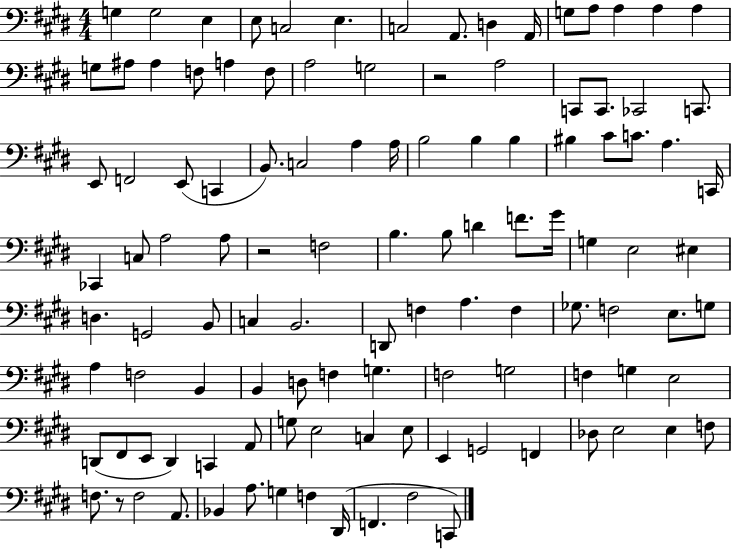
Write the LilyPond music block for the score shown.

{
  \clef bass
  \numericTimeSignature
  \time 4/4
  \key e \major
  g4 g2 e4 | e8 c2 e4. | c2 a,8. d4 a,16 | g8 a8 a4 a4 a4 | \break g8 ais8 ais4 f8 a4 f8 | a2 g2 | r2 a2 | c,8 c,8. ces,2 c,8. | \break e,8 f,2 e,8( c,4 | b,8.) c2 a4 a16 | b2 b4 b4 | bis4 cis'8 c'8. a4. c,16 | \break ces,4 c8 a2 a8 | r2 f2 | b4. b8 d'4 f'8. gis'16 | g4 e2 eis4 | \break d4. g,2 b,8 | c4 b,2. | d,8 f4 a4. f4 | ges8. f2 e8. g8 | \break a4 f2 b,4 | b,4 d8 f4 g4. | f2 g2 | f4 g4 e2 | \break d,8( fis,8 e,8 d,4) c,4 a,8 | g8 e2 c4 e8 | e,4 g,2 f,4 | des8 e2 e4 f8 | \break f8. r8 f2 a,8. | bes,4 a8. g4 f4 dis,16( | f,4. fis2 c,8) | \bar "|."
}